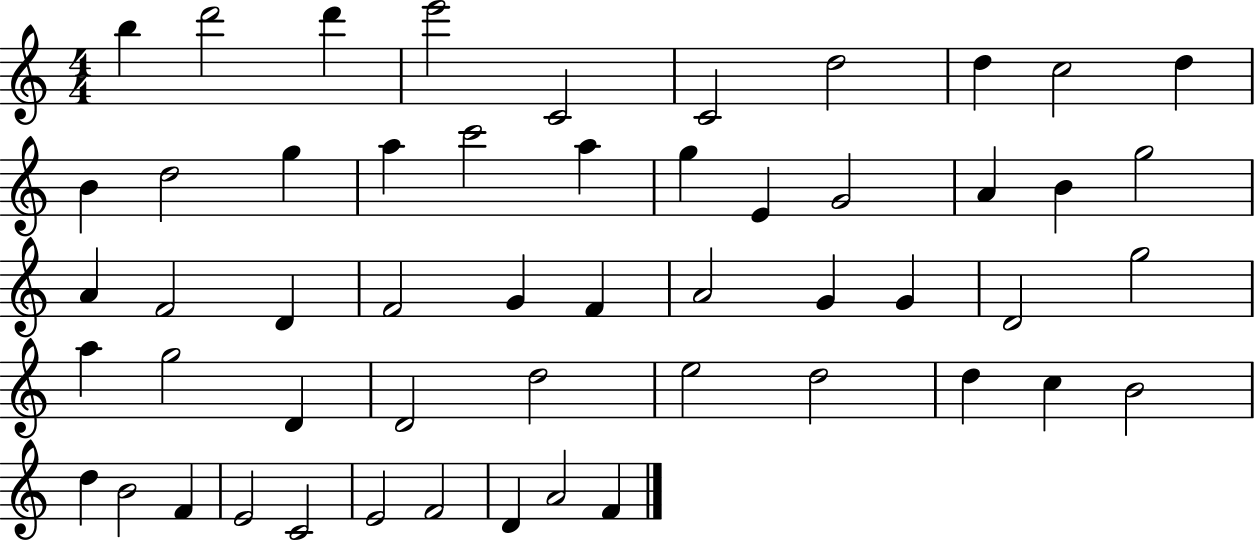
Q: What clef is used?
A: treble